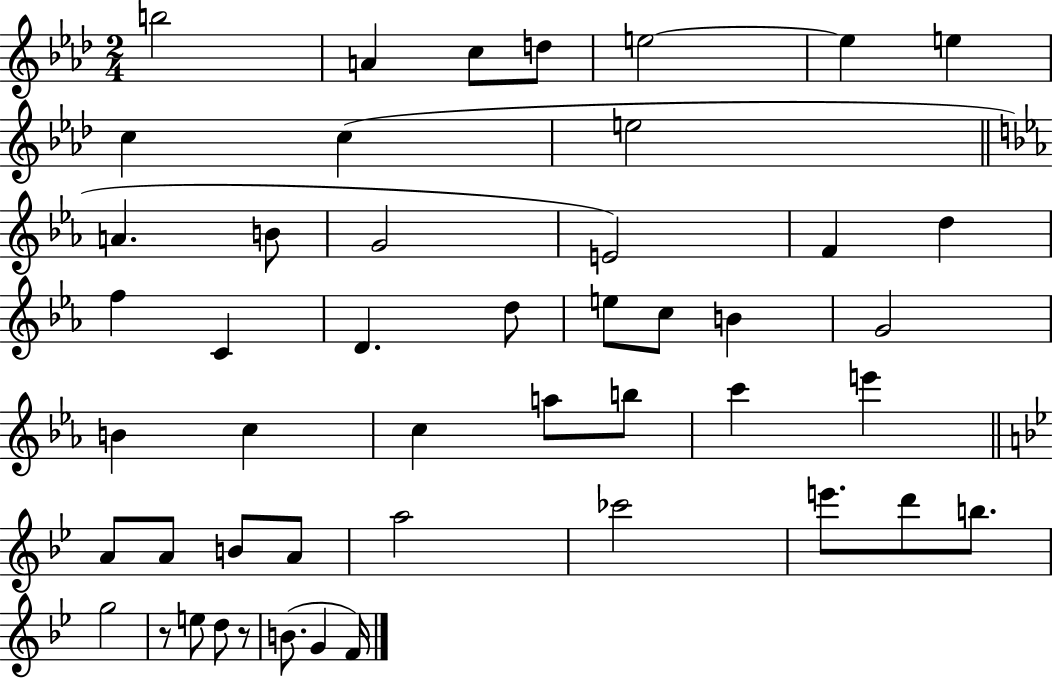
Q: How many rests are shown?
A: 2